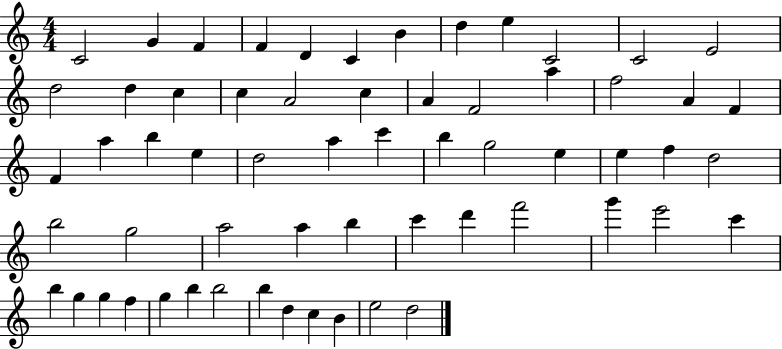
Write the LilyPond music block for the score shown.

{
  \clef treble
  \numericTimeSignature
  \time 4/4
  \key c \major
  c'2 g'4 f'4 | f'4 d'4 c'4 b'4 | d''4 e''4 c'2 | c'2 e'2 | \break d''2 d''4 c''4 | c''4 a'2 c''4 | a'4 f'2 a''4 | f''2 a'4 f'4 | \break f'4 a''4 b''4 e''4 | d''2 a''4 c'''4 | b''4 g''2 e''4 | e''4 f''4 d''2 | \break b''2 g''2 | a''2 a''4 b''4 | c'''4 d'''4 f'''2 | g'''4 e'''2 c'''4 | \break b''4 g''4 g''4 f''4 | g''4 b''4 b''2 | b''4 d''4 c''4 b'4 | e''2 d''2 | \break \bar "|."
}